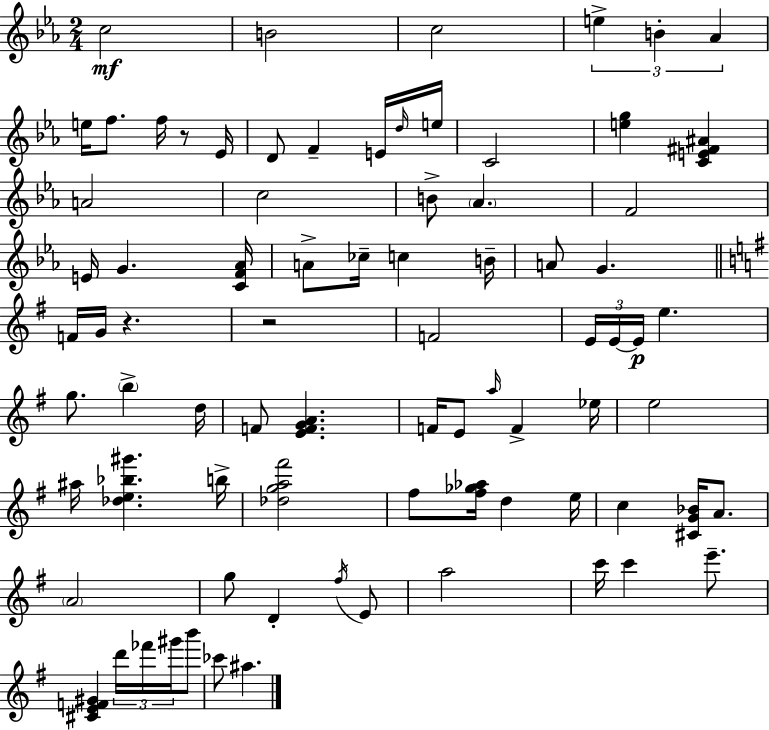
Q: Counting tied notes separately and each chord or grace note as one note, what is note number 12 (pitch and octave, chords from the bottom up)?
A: F4